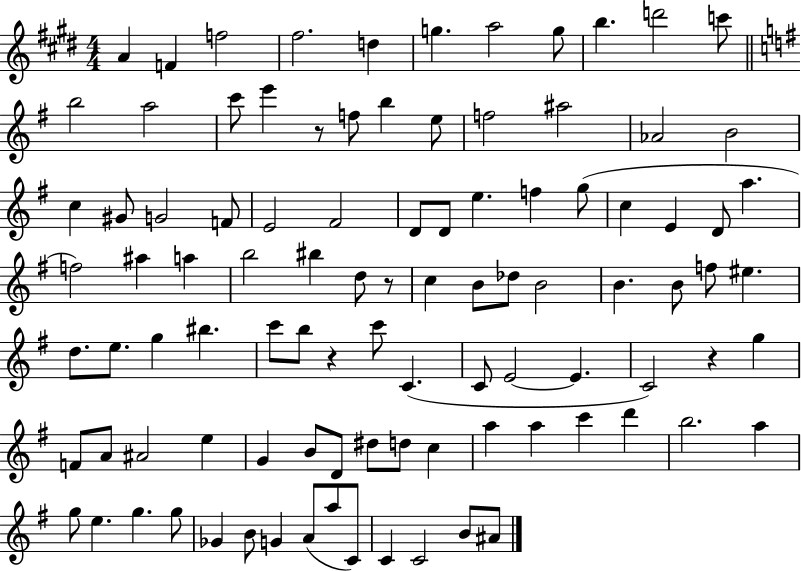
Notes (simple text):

A4/q F4/q F5/h F#5/h. D5/q G5/q. A5/h G5/e B5/q. D6/h C6/e B5/h A5/h C6/e E6/q R/e F5/e B5/q E5/e F5/h A#5/h Ab4/h B4/h C5/q G#4/e G4/h F4/e E4/h F#4/h D4/e D4/e E5/q. F5/q G5/e C5/q E4/q D4/e A5/q. F5/h A#5/q A5/q B5/h B#5/q D5/e R/e C5/q B4/e Db5/e B4/h B4/q. B4/e F5/e E#5/q. D5/e. E5/e. G5/q B#5/q. C6/e B5/e R/q C6/e C4/q. C4/e E4/h E4/q. C4/h R/q G5/q F4/e A4/e A#4/h E5/q G4/q B4/e D4/e D#5/e D5/e C5/q A5/q A5/q C6/q D6/q B5/h. A5/q G5/e E5/q. G5/q. G5/e Gb4/q B4/e G4/q A4/e A5/e C4/e C4/q C4/h B4/e A#4/e